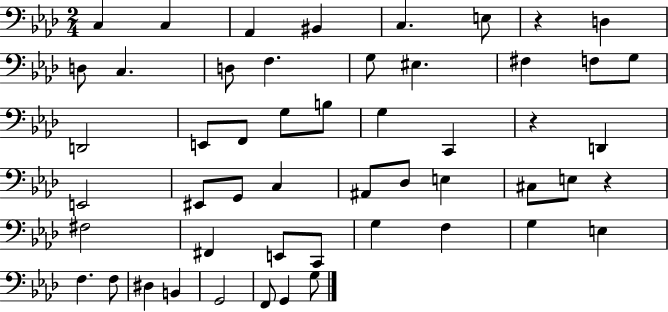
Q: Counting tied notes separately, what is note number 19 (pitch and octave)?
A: F2